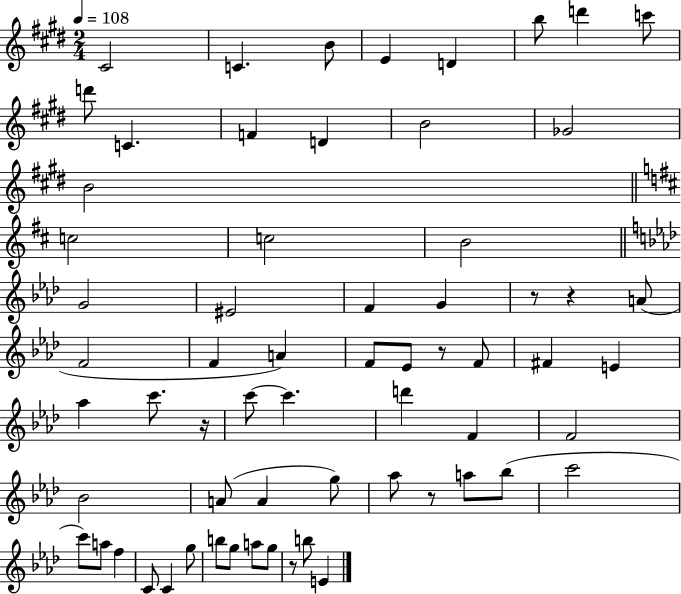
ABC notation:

X:1
T:
M:2/4
L:1/8
Q:1/4=108
K:E
C4 | =C3 B | E2 =D2 | b =d'2 =c' |
=d' =C3 | =F2 =D2 | B4 | _G4 |
B4 ||
K:D
=c4 | =c4 | B4 ||
K:Ab
G4 | ^E4 | F2 G2 | z z2 (=A |
F4 | F2 =A2) | F E z F | ^F2 =E2 |
a2 c'3/2 z/2 | c'- c'3 | =d'2 F2 | F4 |
B4 | (=A =A2 g) | a z =a (b | c'4 |
c') =a f2 | C C2 g | =b g =a g | z =b =E2 |]